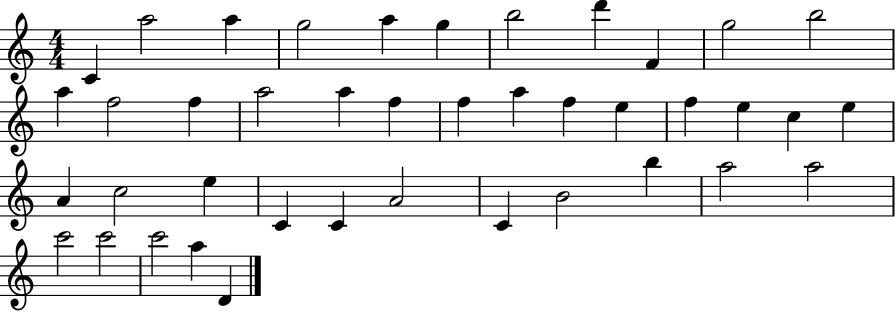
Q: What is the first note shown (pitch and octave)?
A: C4